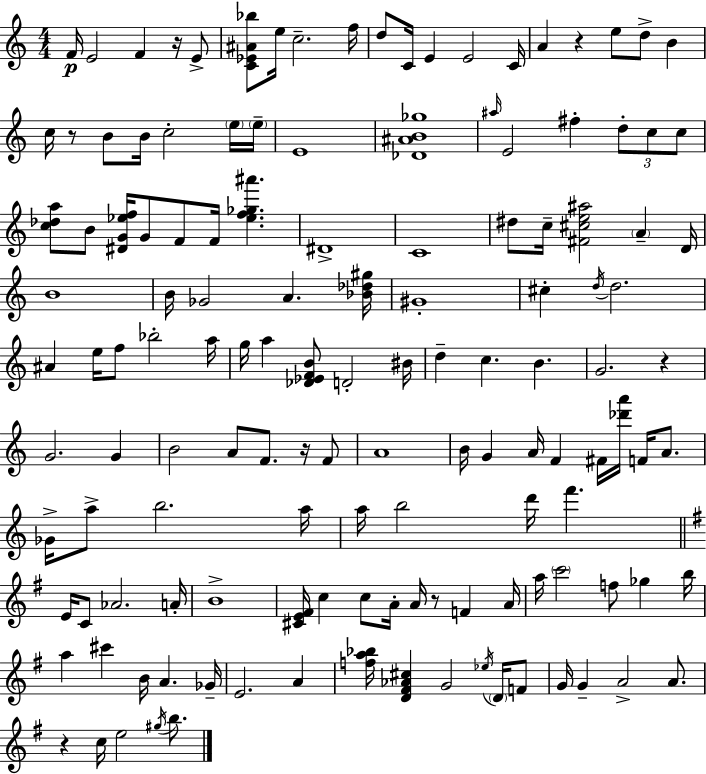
{
  \clef treble
  \numericTimeSignature
  \time 4/4
  \key a \minor
  f'16\p e'2 f'4 r16 e'8-> | <c' ees' ais' bes''>8 e''16 c''2.-- f''16 | d''8 c'16 e'4 e'2 c'16 | a'4 r4 e''8 d''8-> b'4 | \break c''16 r8 b'8 b'16 c''2-. \parenthesize e''16 \parenthesize e''16-- | e'1 | <des' ais' b' ges''>1 | \grace { ais''16 } e'2 fis''4-. \tuplet 3/2 { d''8-. c''8 c''8 } | \break <c'' des'' a''>8 b'8 <dis' g' ees'' f''>16 g'8 f'8 f'16 <ees'' f'' ges'' ais'''>4. | dis'1-> | c'1 | dis''8 c''16-- <fis' cis'' e'' ais''>2 \parenthesize a'4-- d'16 | \break b'1 | b'16 ges'2 a'4. <bes' des'' gis''>16 | gis'1-. | cis''4-. \acciaccatura { d''16 } d''2. | \break ais'4 e''16 f''8 bes''2-. a''16 | g''16 a''4 <des' ees' f' b'>8 d'2-. bis'16 | d''4-- c''4. b'4. | g'2. r4 | \break g'2. g'4 | b'2 a'8 f'8. r16 f'8 | a'1 | b'16 g'4 a'16 f'4 fis'16 <des''' a'''>16 f'16 a'8. | \break ges'16-> a''8-> b''2. a''16 | a''16 b''2 d'''16 f'''4. | \bar "||" \break \key g \major e'16 c'8 aes'2. a'16-. | b'1-> | <cis' e' fis'>16 c''4 c''8 a'16-. a'16 r8 f'4 a'16 | a''16 \parenthesize c'''2 f''8 ges''4 b''16 | \break a''4 cis'''4 b'16 a'4. ges'16-- | e'2. a'4 | <f'' a'' bes''>16 <d' fis' aes' cis''>4 g'2 \acciaccatura { ees''16 } \parenthesize d'16 f'8 | g'16 g'4-- a'2-> a'8. | \break r4 c''16 e''2 \acciaccatura { gis''16 } b''8. | \bar "|."
}